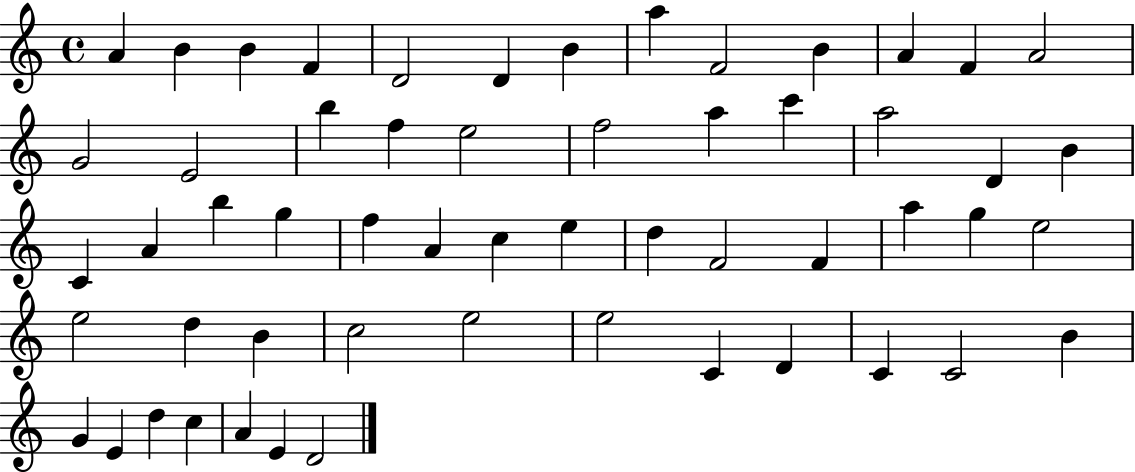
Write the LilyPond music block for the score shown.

{
  \clef treble
  \time 4/4
  \defaultTimeSignature
  \key c \major
  a'4 b'4 b'4 f'4 | d'2 d'4 b'4 | a''4 f'2 b'4 | a'4 f'4 a'2 | \break g'2 e'2 | b''4 f''4 e''2 | f''2 a''4 c'''4 | a''2 d'4 b'4 | \break c'4 a'4 b''4 g''4 | f''4 a'4 c''4 e''4 | d''4 f'2 f'4 | a''4 g''4 e''2 | \break e''2 d''4 b'4 | c''2 e''2 | e''2 c'4 d'4 | c'4 c'2 b'4 | \break g'4 e'4 d''4 c''4 | a'4 e'4 d'2 | \bar "|."
}